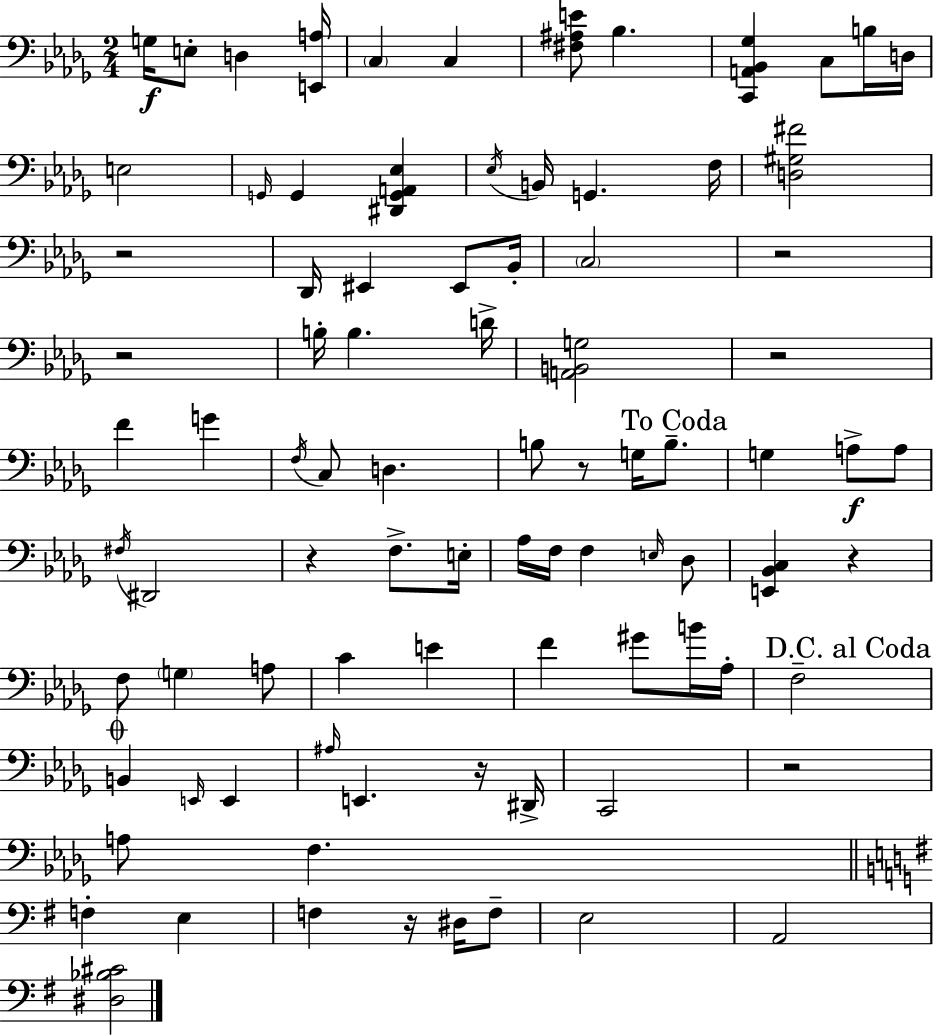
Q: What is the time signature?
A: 2/4